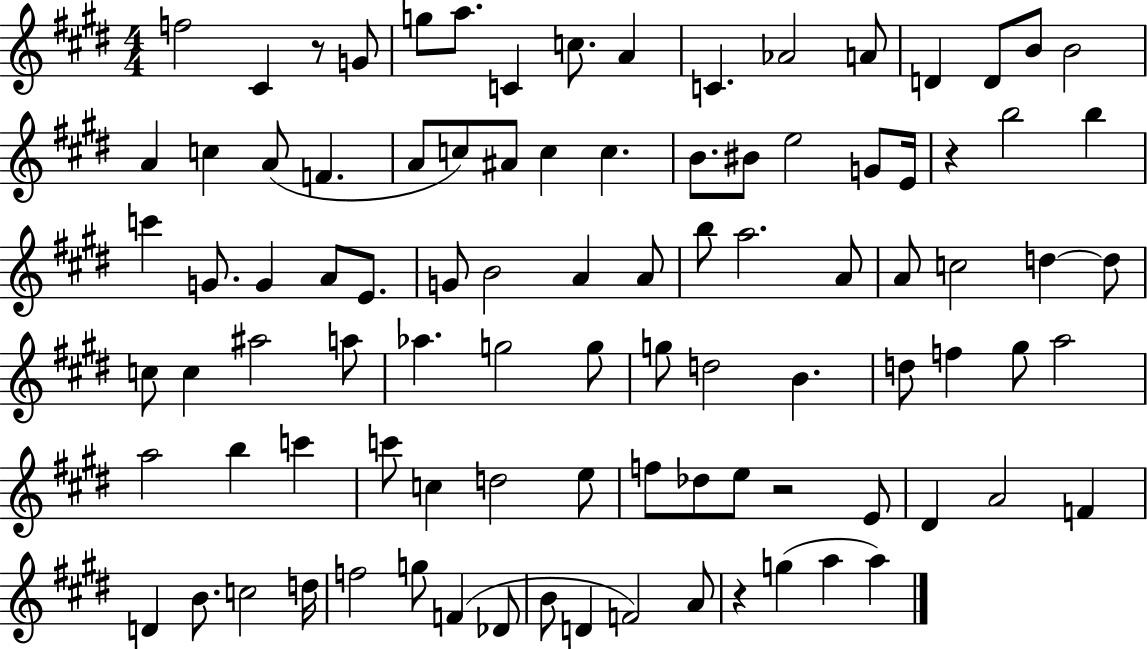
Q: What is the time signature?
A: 4/4